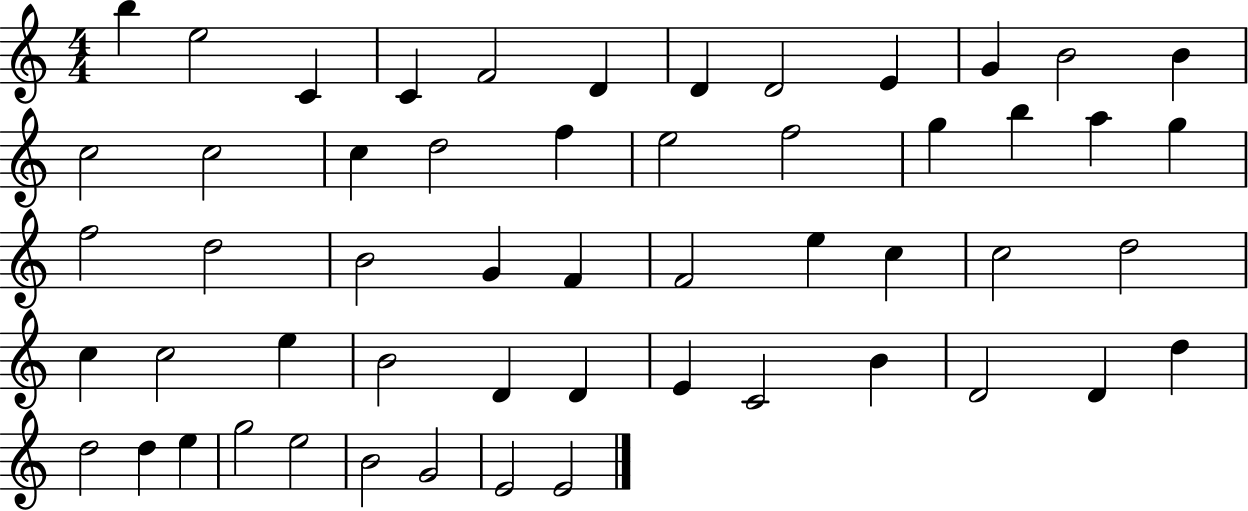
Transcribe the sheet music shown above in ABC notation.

X:1
T:
M:4/4
L:1/8
K:C
b2 e4 C2 | C2 F4 D2 | D2 D4 E2 | G2 B4 B2 |
c4 c4 | c2 d4 f2 | e4 f4 | g2 b2 a2 g2 |
f4 d4 | B4 G2 F2 | F4 e2 c2 | c4 d4 |
c2 c4 e2 | B4 D2 D2 | E2 C4 B2 | D4 D2 d2 |
d4 d2 e2 | g4 e4 | B4 G4 | E4 E4 |]